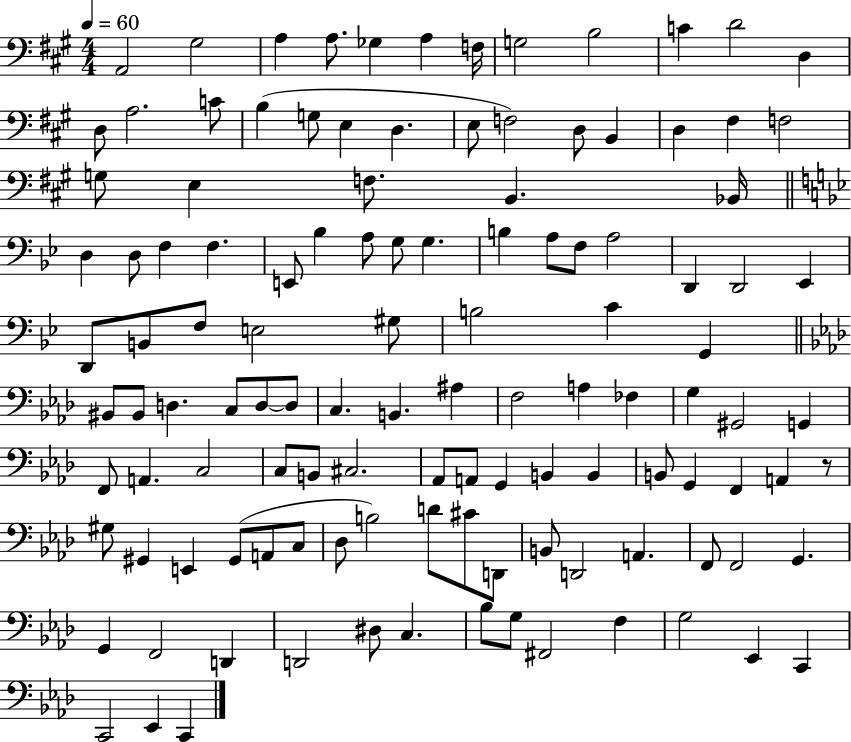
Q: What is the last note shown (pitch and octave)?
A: C2